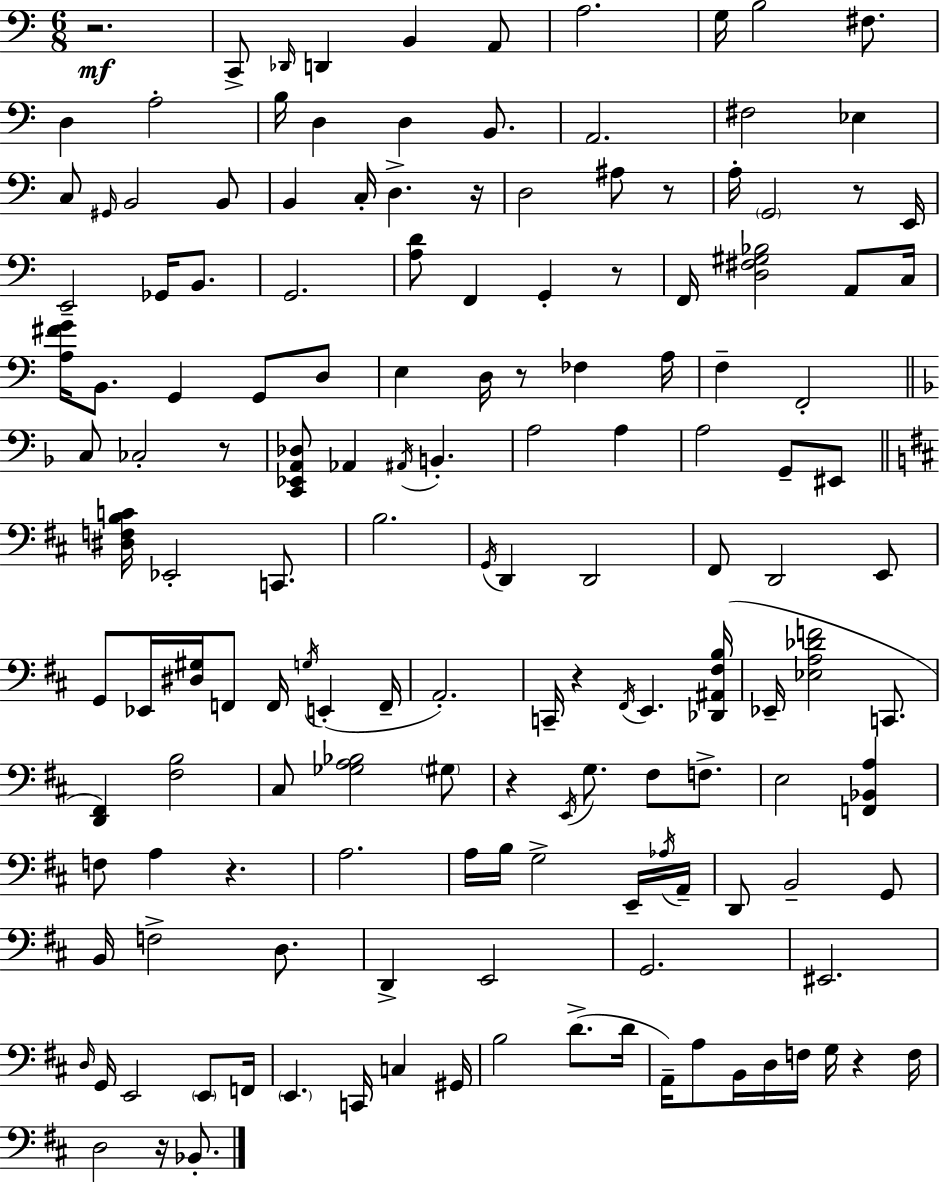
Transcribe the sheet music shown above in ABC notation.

X:1
T:
M:6/8
L:1/8
K:C clef=bass
!mf!z6 | !accent!C,, {_D,,/2} =D,,2 B,,2 A,, | A,6 | G,/2 B,4 ^F,3/2 |
D,2 .A,4 | B,/2 D,2 D,2 B,,3/2 | A,,6 | ^F,4 _E,2 |
C, {^G,,/2} B,,4 B,, | B,,2 .C,/2 !accent!D,3 z/2 | D,4 ^A, z | .A,/2 G,,4 z E,,/2 |
!tenuto!E,,4 _G,,/2 B,,3/2 | G,,6 | [A,D] F,,2 .G,,2 z | F,,/2 [D,^F,^G,_B,]4 A,, C,/2 |
[A,^FG]/2 B,,3/2 G,,2 G,, D, | E,2 D,/2 z _F,2 A,/2 | !tenuto!F,2 .F,,4 ||
K:Dm clef=bass
C, ._C,4 z | [C,,_E,,A,,_D,] _A,,2 {/^A,,/2} .=B,,3 | A,4 A,2 | A,4 !tenuto!G,, ^E,, ||
K:D clef=bass
[^D,=F,B,=C]/2 ._E,,4 =C,,3/2 | B,6 | {/G,,/2} D,,2 D,,4 | F,, D,,4 E,, |
G,, _E,,/2 [^D,^G,]/2 =F,, =F,,/2 {/=G,/2} (.=E,,2 !tenuto!=F,,/2 | .A,,6) | !tenuto!=C,,/2 z2 {/F,,/2} E,,3 ([_D,,^A,,F,B,]/2 | !tenuto!_E,,/2 [_E,A,_D=F]4 =C,,3/2 |
[D,,F,,]2) [F,B,]4 | C, [_G,A,_B,]4 ^G, | z2 {/E,,/2} G,3/2 F, !accent!=F,3/2 | E,4 [=F,,_B,,A,]2 |
=F, A,2 z3 | A,6 | A,/2 B,/2 !accent!G,4 !tenuto!E,,/2 {/_A,/2} !tenuto!=A,,/2 | D,, !tenuto!B,,4 G,, |
B,,/2 !accent!=F,4 D,3/2 | !accent!D,,2 E,,4 | G,,6 | ^E,,6 |
{D,/2} G,,/2 E,,4 E,, =F,,/2 | E,,3 =C,,/2 =C,2 ^G,,/2 | B,4 (!accent!D3/2 D/2 | !tenuto!A,,/2) A, B,,/2 D,/2 =F,/2 G,/2 z2 =F,/2 |
D,4 z/2 ._B,,3/2 |]